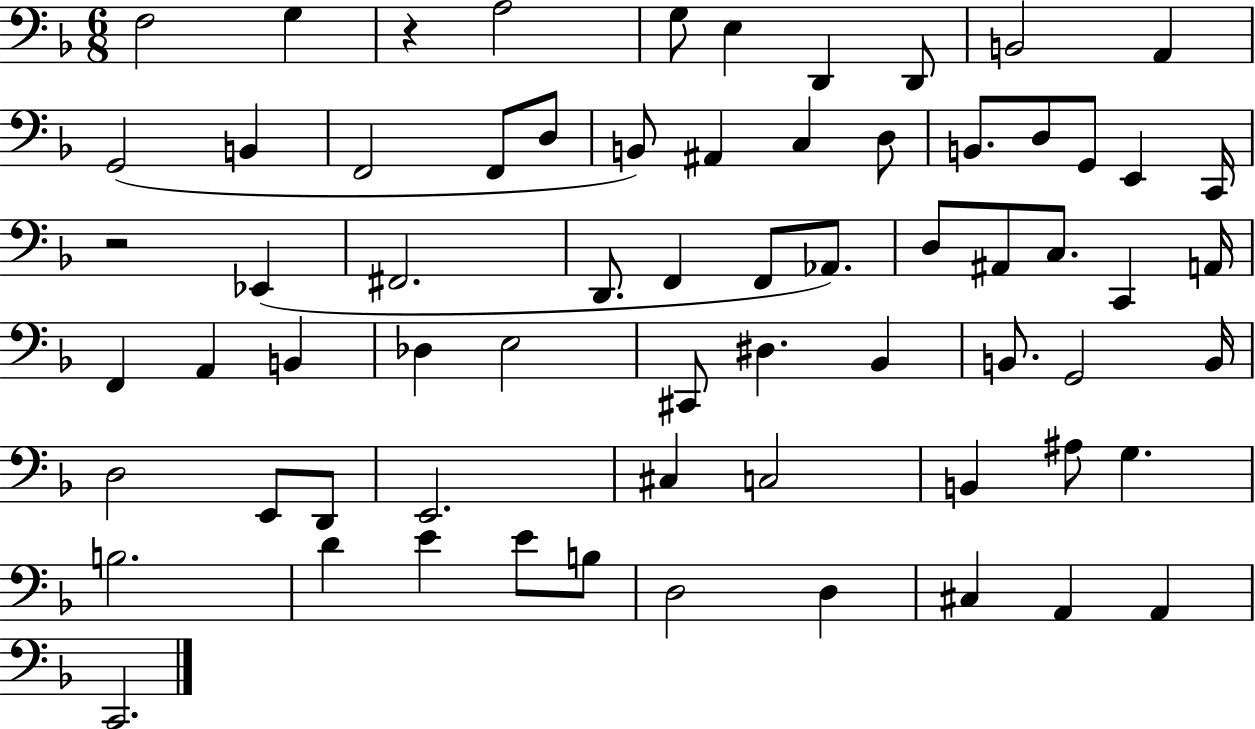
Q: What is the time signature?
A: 6/8